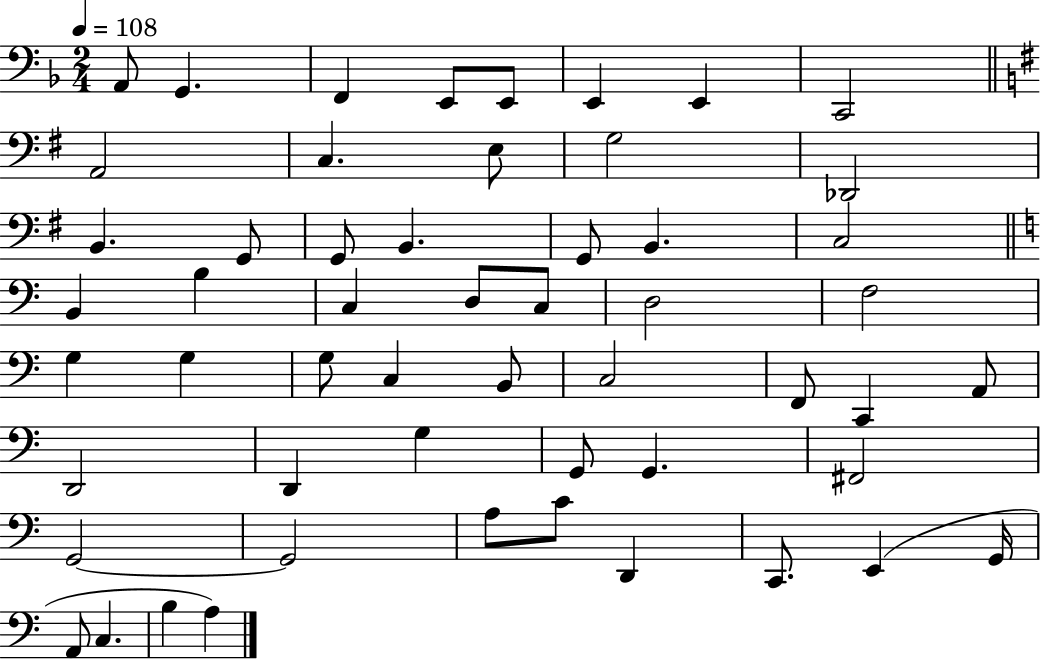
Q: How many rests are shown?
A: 0